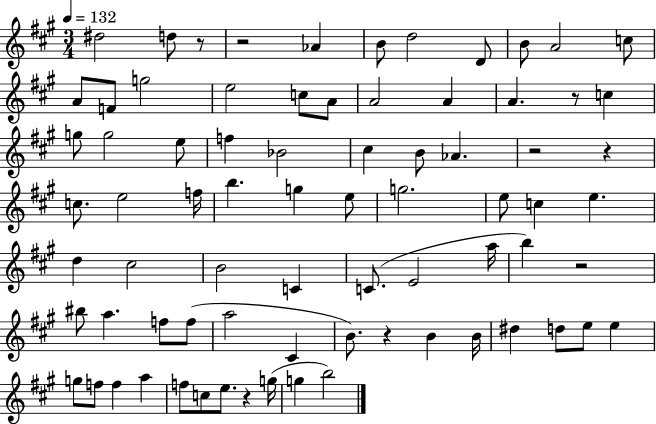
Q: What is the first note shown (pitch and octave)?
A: D#5